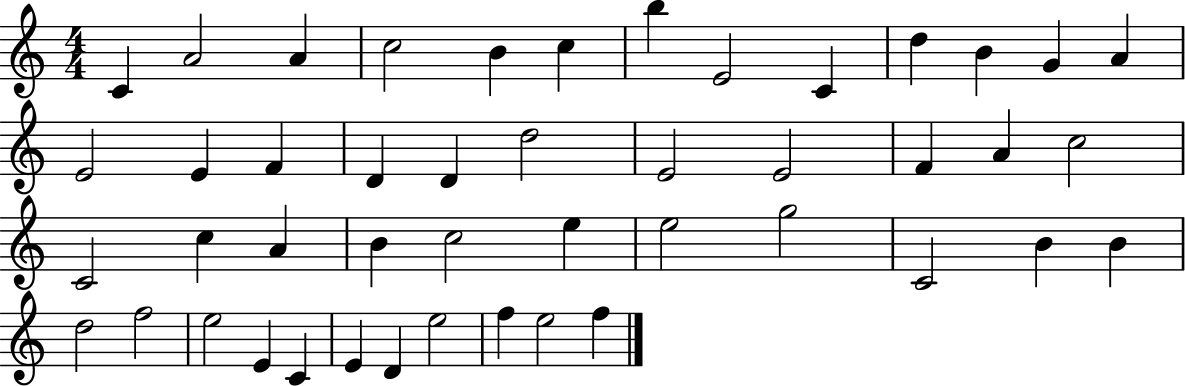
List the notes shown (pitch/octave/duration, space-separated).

C4/q A4/h A4/q C5/h B4/q C5/q B5/q E4/h C4/q D5/q B4/q G4/q A4/q E4/h E4/q F4/q D4/q D4/q D5/h E4/h E4/h F4/q A4/q C5/h C4/h C5/q A4/q B4/q C5/h E5/q E5/h G5/h C4/h B4/q B4/q D5/h F5/h E5/h E4/q C4/q E4/q D4/q E5/h F5/q E5/h F5/q